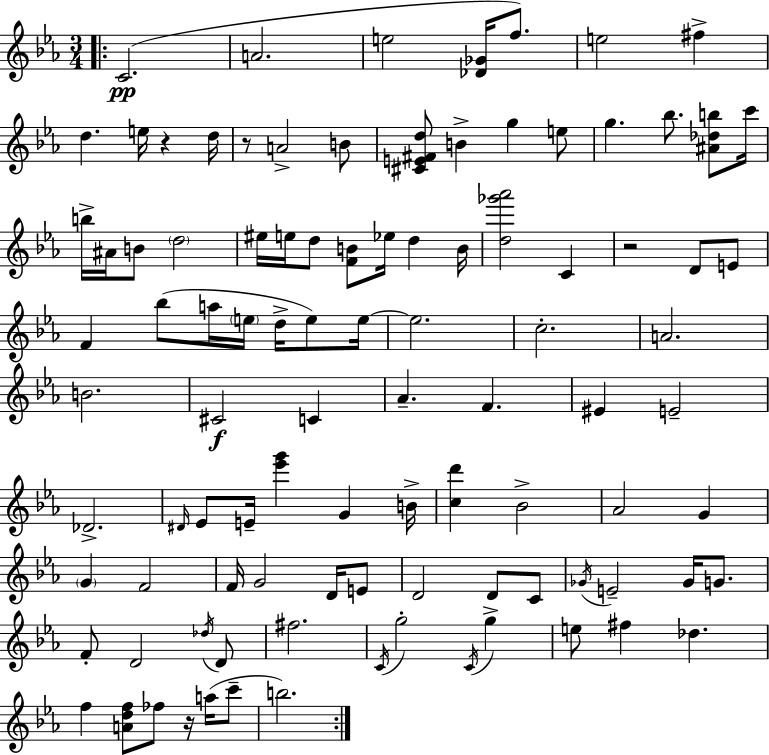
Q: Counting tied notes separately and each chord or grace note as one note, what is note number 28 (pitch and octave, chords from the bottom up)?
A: [F4,B4]